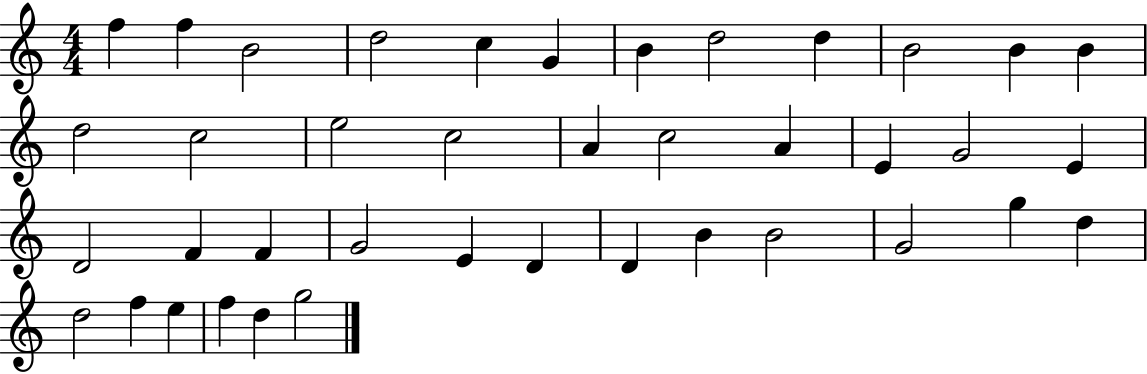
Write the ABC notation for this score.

X:1
T:
M:4/4
L:1/8
K:C
f2 f2 B4 | d4 c2 G2 | B2 d4 d2 | B4 B2 B2 |
d4 c4 | e4 c4 | A2 c4 A2 | E2 G4 E2 |
D4 F2 F2 | G4 E2 D2 | D2 B2 B4 | G4 g2 d2 |
d4 f2 e2 | f2 d2 g4 |]